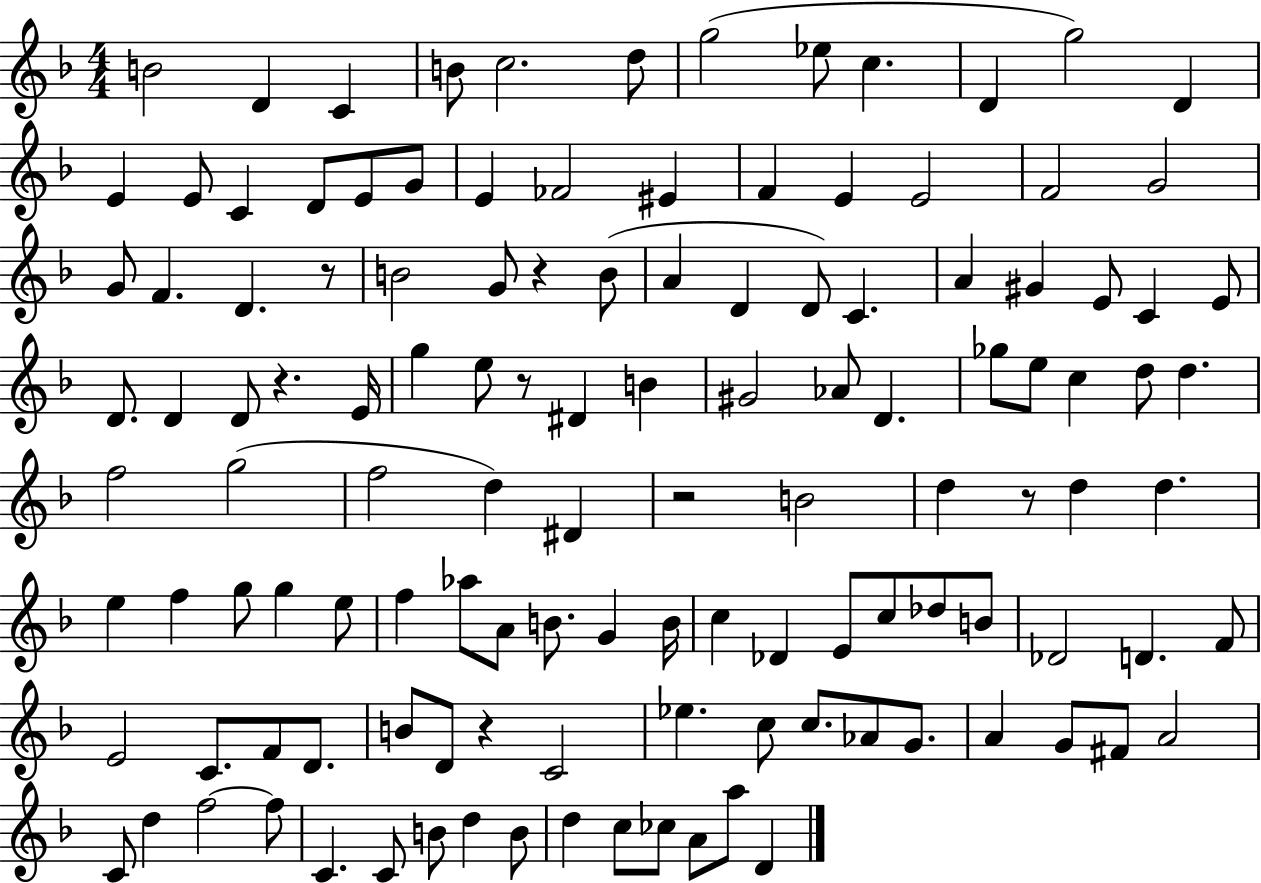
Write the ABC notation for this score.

X:1
T:
M:4/4
L:1/8
K:F
=B4 D2 C2 | =B c6 d | (g4 _e c3 | D2 g4) D2 |
E2 E C2 D E G | E2 _F4 ^E2 | F2 E2 E4 | F4 G4 |
G F3 D3 z | =B4 G z2 (=B | A2 D2 D) C3 | A2 ^G2 E C2 E |
D3/2 D2 D z3 E/2 | g2 e z ^D2 =B2 | ^G4 _A D3 | _g e c2 d d3 |
f4 (g4 | f4 d2) ^D2 | z4 =B4 | d2 z d2 d3 |
e2 f2 g g2 e | f2 _a =A =B3/2 G2 =B/2 | c2 _D2 E c _d =B | _D4 =D3 F |
E4 C3/2 F D3/2 | =B D z2 C4 | _e3 c c3/2 _A G3/2 | A2 G ^F A4 |
C d2 f4- f | C3 C =B d2 =B | d2 c _c A a D2 |]